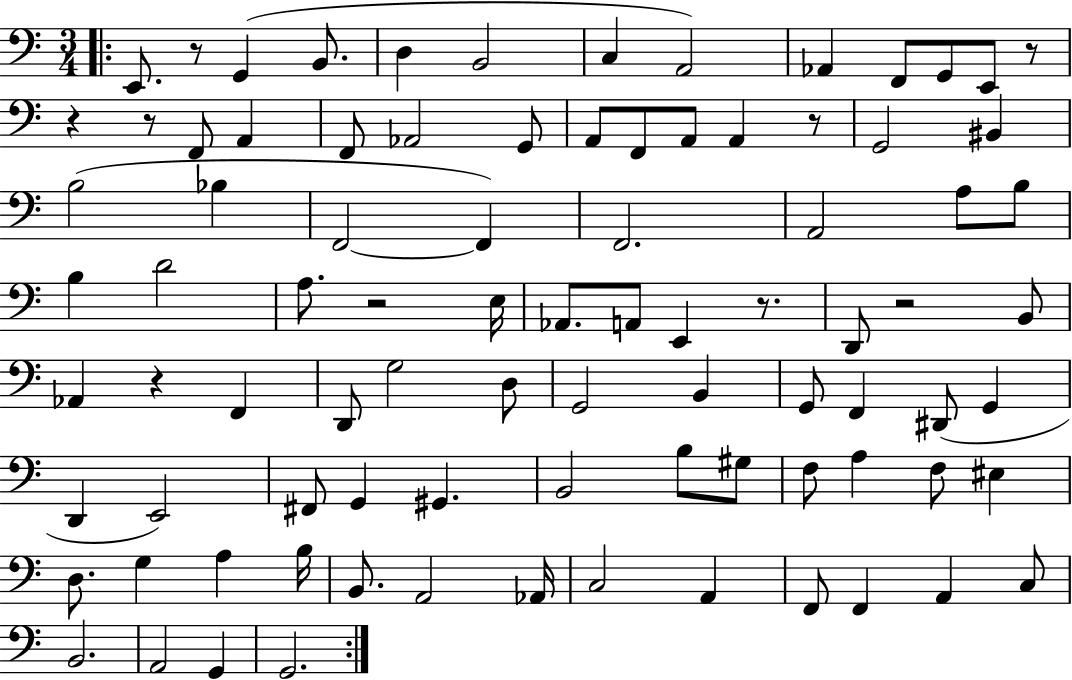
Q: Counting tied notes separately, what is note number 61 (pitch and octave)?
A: F3